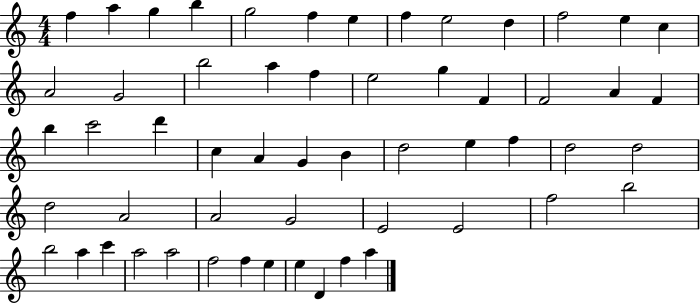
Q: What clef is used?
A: treble